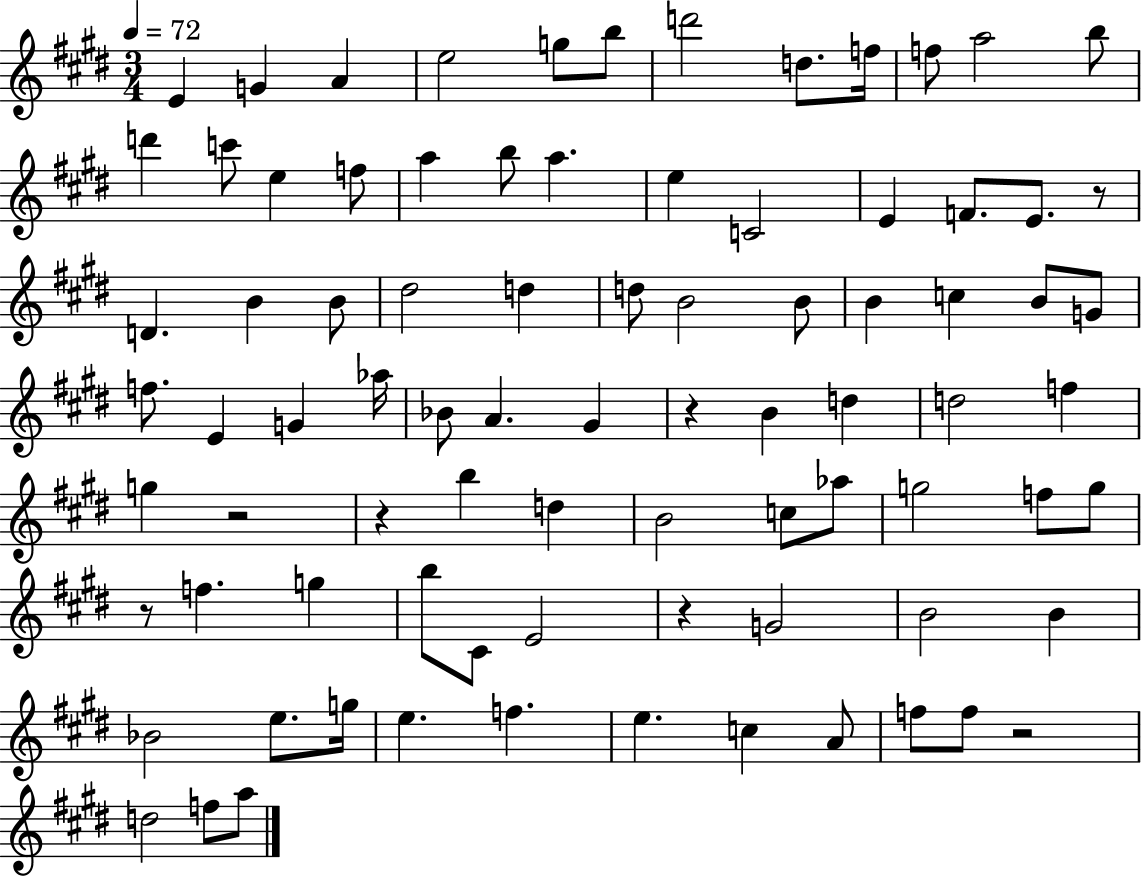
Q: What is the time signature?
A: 3/4